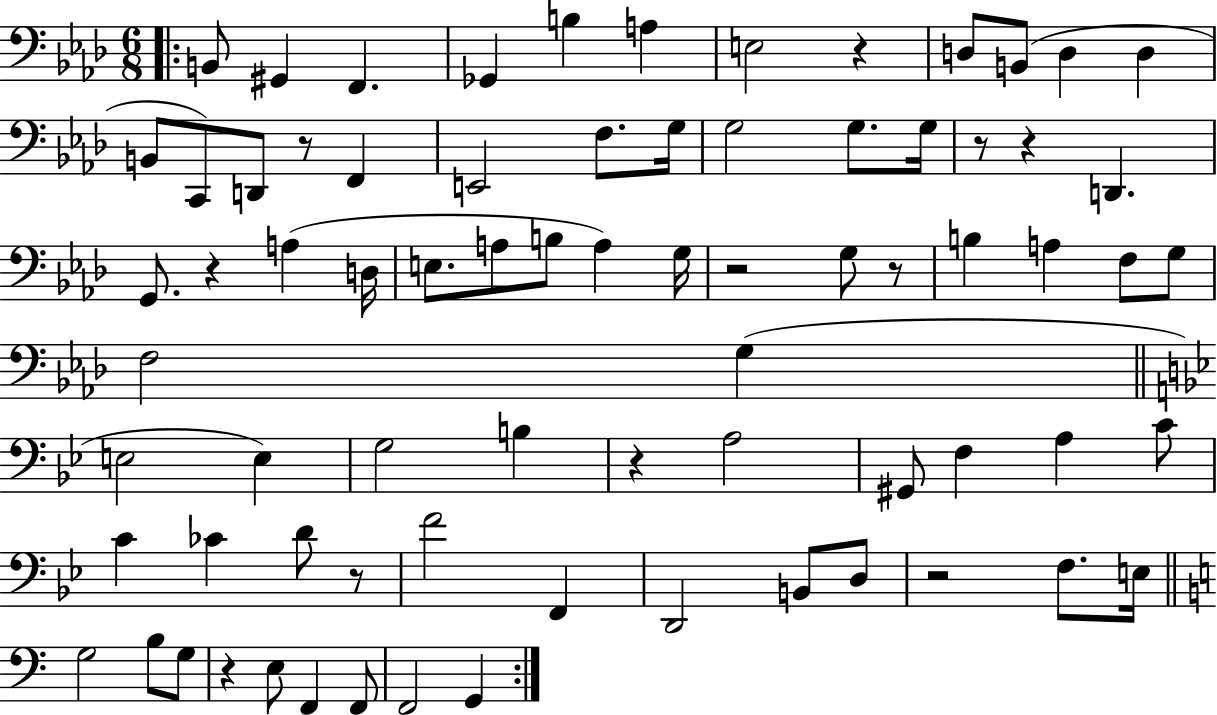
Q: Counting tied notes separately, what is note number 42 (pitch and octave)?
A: A3